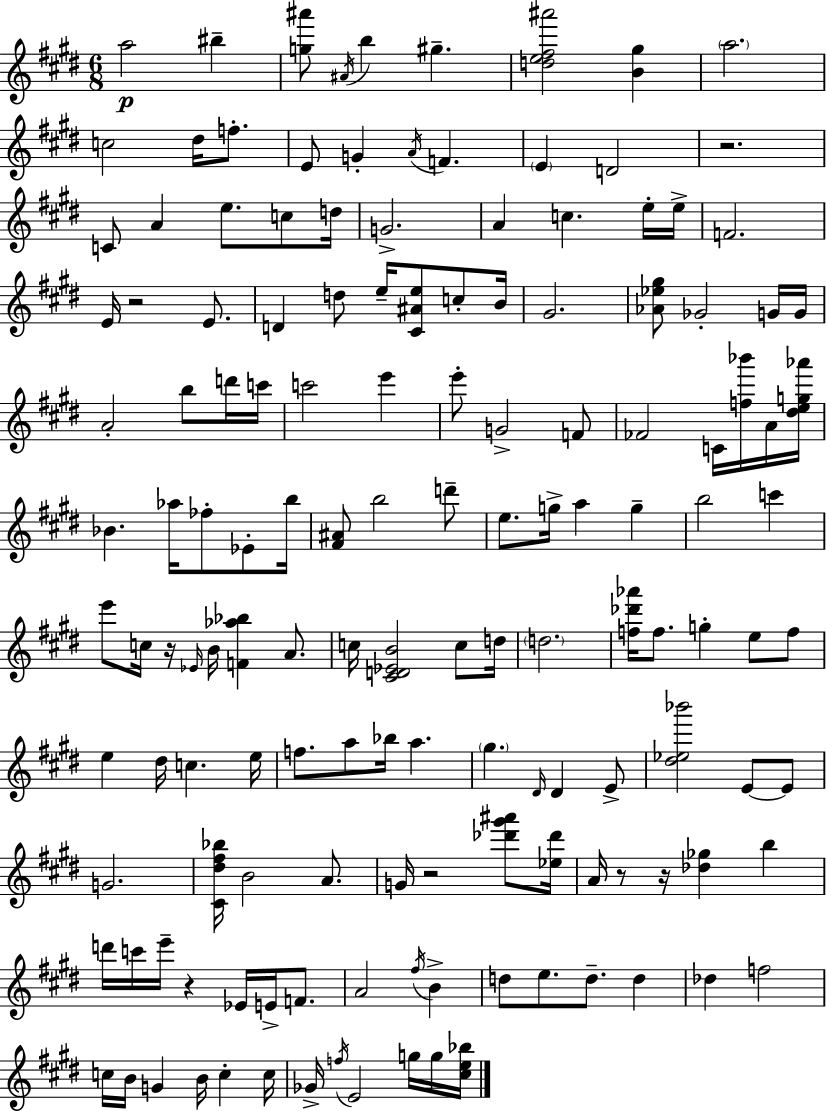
A5/h B#5/q [G5,A#6]/e {A#4/s} B5/q G#5/q. [D5,E5,F#5,A#6]/h [B4,G#5]/q A5/h. C5/h D#5/s F5/e. E4/e G4/q {A4/s} F4/q. E4/q D4/h R/h. C4/e A4/q E5/e. C5/e D5/s G4/h. A4/q C5/q. E5/s E5/s F4/h. E4/s R/h E4/e. D4/q D5/e E5/s [C#4,A#4,E5]/e C5/e B4/s G#4/h. [Ab4,Eb5,G#5]/e Gb4/h G4/s G4/s A4/h B5/e D6/s C6/s C6/h E6/q E6/e G4/h F4/e Fb4/h C4/s [F5,Bb6]/s A4/s [D#5,E5,G5,Ab6]/s Bb4/q. Ab5/s Fb5/e Eb4/e B5/s [F#4,A#4]/e B5/h D6/e E5/e. G5/s A5/q G5/q B5/h C6/q E6/e C5/s R/s {Eb4/s} B4/s [F4,Ab5,Bb5]/q A4/e. C5/s [C#4,D4,Eb4,B4]/h C5/e D5/s D5/h. [F5,Db6,Ab6]/s F5/e. G5/q E5/e F5/e E5/q D#5/s C5/q. E5/s F5/e. A5/e Bb5/s A5/q. G#5/q. {D#4/s} D#4/q E4/e [D#5,Eb5,Bb6]/h E4/e E4/e G4/h. [C#4,D#5,F#5,Bb5]/s B4/h A4/e. G4/s R/h [Db6,G#6,A#6]/e [Eb5,Db6]/s A4/s R/e R/s [Db5,Gb5]/q B5/q D6/s C6/s E6/s R/q Eb4/s E4/s F4/e. A4/h {F#5/s} B4/q D5/e E5/e. D5/e. D5/q Db5/q F5/h C5/s B4/s G4/q B4/s C5/q C5/s Gb4/s {F5/s} E4/h G5/s G5/s [C#5,E5,Bb5]/s